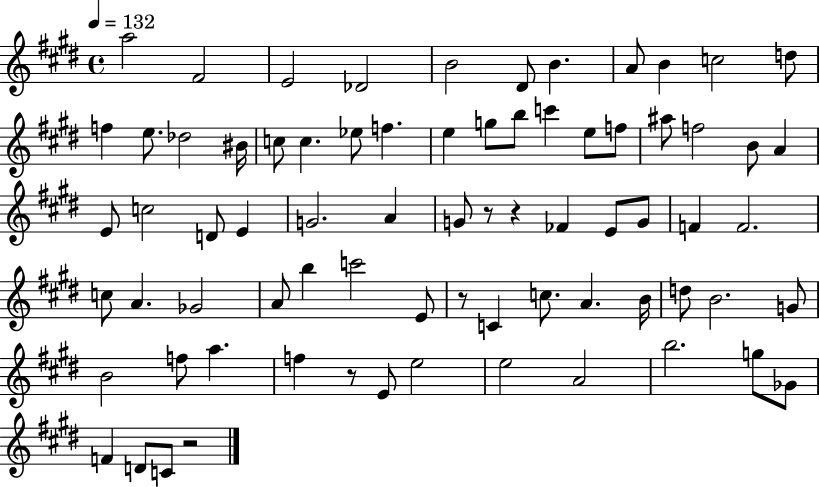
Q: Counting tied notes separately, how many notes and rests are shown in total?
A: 74